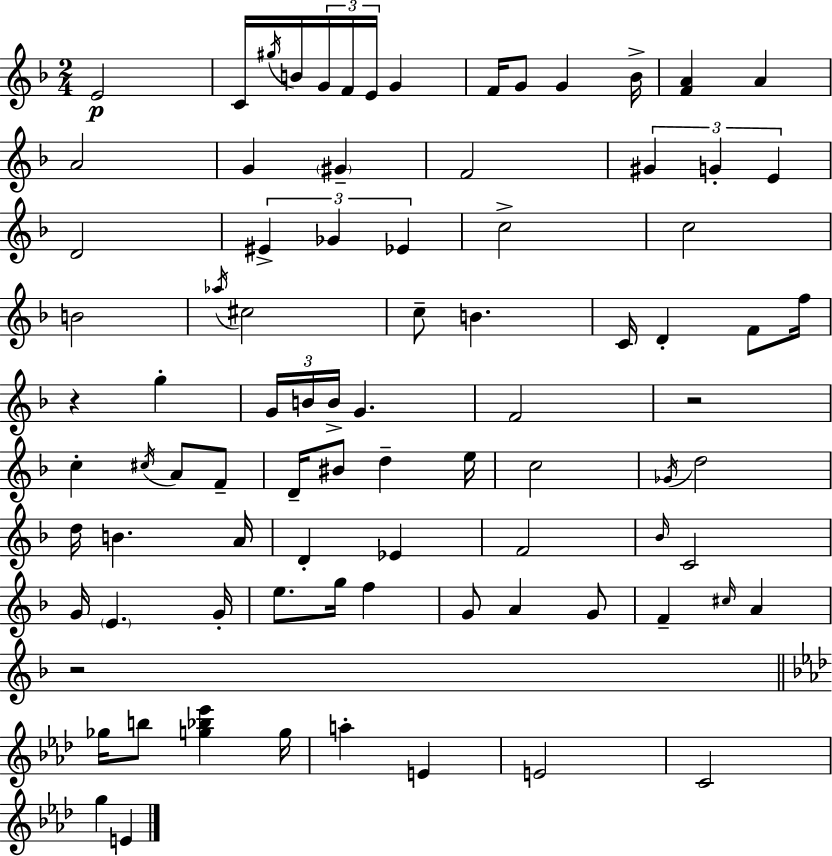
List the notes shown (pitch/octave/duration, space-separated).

E4/h C4/s {G#5/s} B4/s 3(G4/s F4/s E4/s) G4/q F4/s G4/e G4/q Bb4/s [F4,A4]/q A4/q A4/h G4/q G#4/q F4/h 3(G#4/q G4/q E4/q) D4/h 3(E#4/q Gb4/q Eb4/q) C5/h C5/h B4/h {Ab5/s} C#5/h C5/e B4/q. C4/s D4/q F4/e F5/s R/q G5/q 3(G4/s B4/s B4/s) G4/q. F4/h R/h C5/q {C#5/s} A4/e F4/e D4/s B#4/e D5/q E5/s C5/h {Gb4/s} D5/h D5/s B4/q. A4/s D4/q Eb4/q F4/h {Bb4/s} C4/h G4/s E4/q. G4/s E5/e. G5/s F5/q G4/e A4/q G4/e F4/q {C#5/s} A4/q R/h Gb5/s B5/e [G5,Bb5,Eb6]/q G5/s A5/q E4/q E4/h C4/h G5/q E4/q